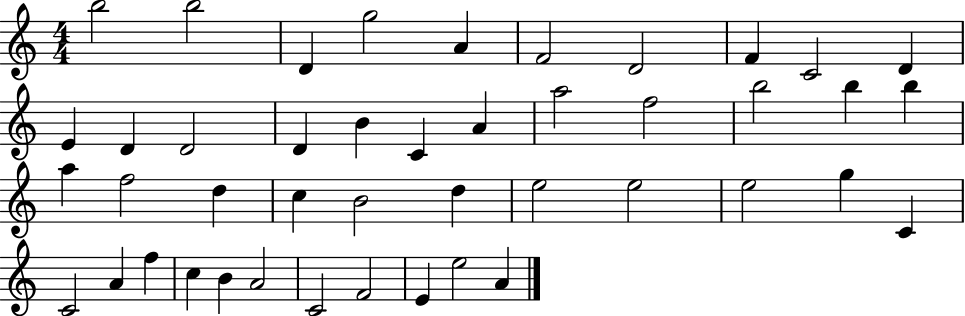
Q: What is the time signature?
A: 4/4